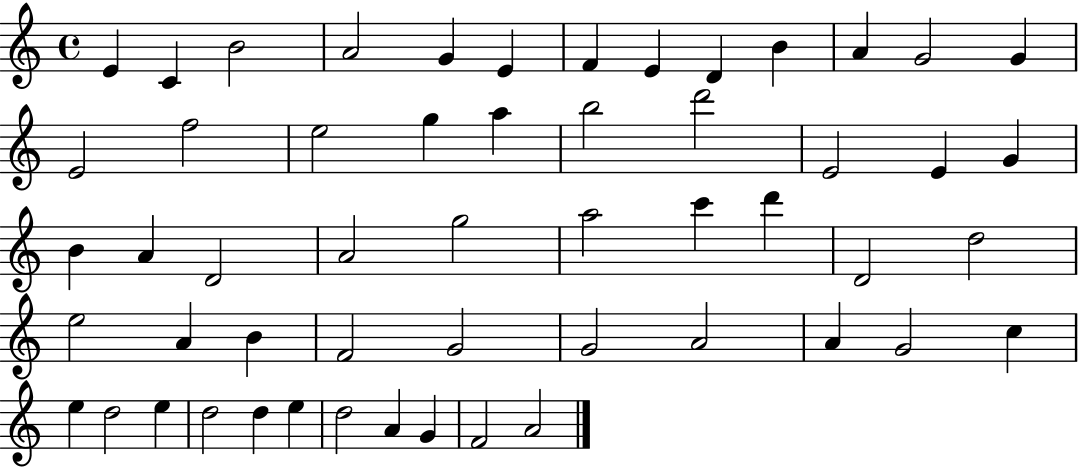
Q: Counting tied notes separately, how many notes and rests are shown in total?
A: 54